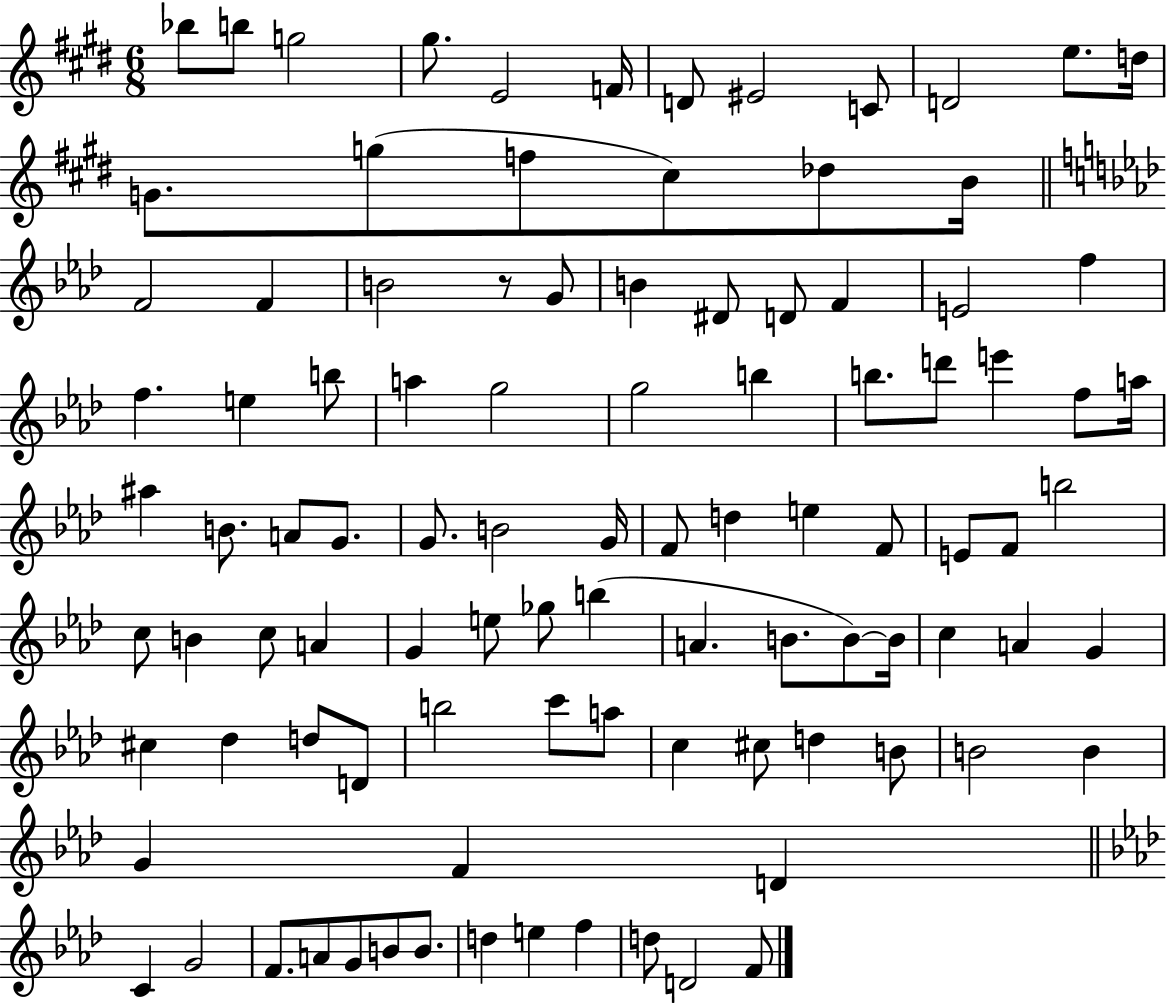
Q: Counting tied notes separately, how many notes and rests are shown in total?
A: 99